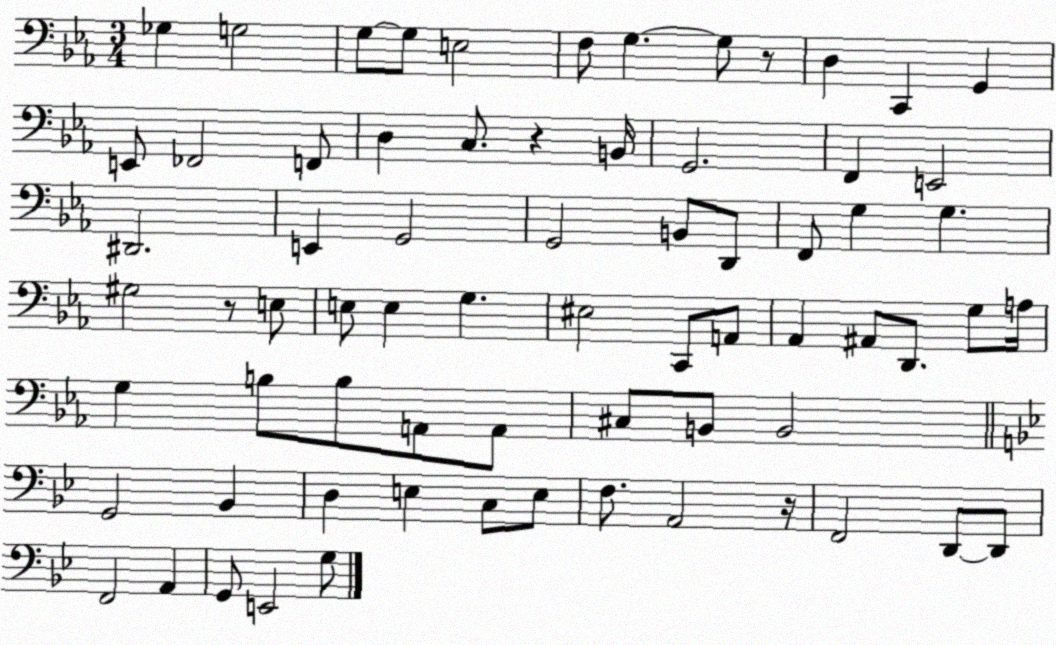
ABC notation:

X:1
T:
M:3/4
L:1/8
K:Eb clef=bass
_G,2 =G,4 | G,- G, =E,4 | F, G,3- G, z | D,2 C,,2 G,,2 |
=E,, _F,,4 =F,, | D,2 C,3/2 z2 =B,,/2 | G,,6 | F,,2 =E,,4 |
^D,,6 | =E,,2 G,,4 | G,,4 =B,, D,, | F,, G,2 G,3 |
^G,4 z =E, | =E, =E,2 G,3 | ^E,4 C,, =A,, | A,,2 ^A,, D,,3/2 G, =A,/2 |
G,2 =B, =B, =A,, =A,, | ^C, =B,, =B,,4 ||
K:Bb clef=bass
G,,4 B,,2 | D,2 =E,2 C, =E, | F,3/2 A,,4 z/2 | F,,4 D,,- D,, |
F,,4 A,,2 | G,, =E,,4 G, |]